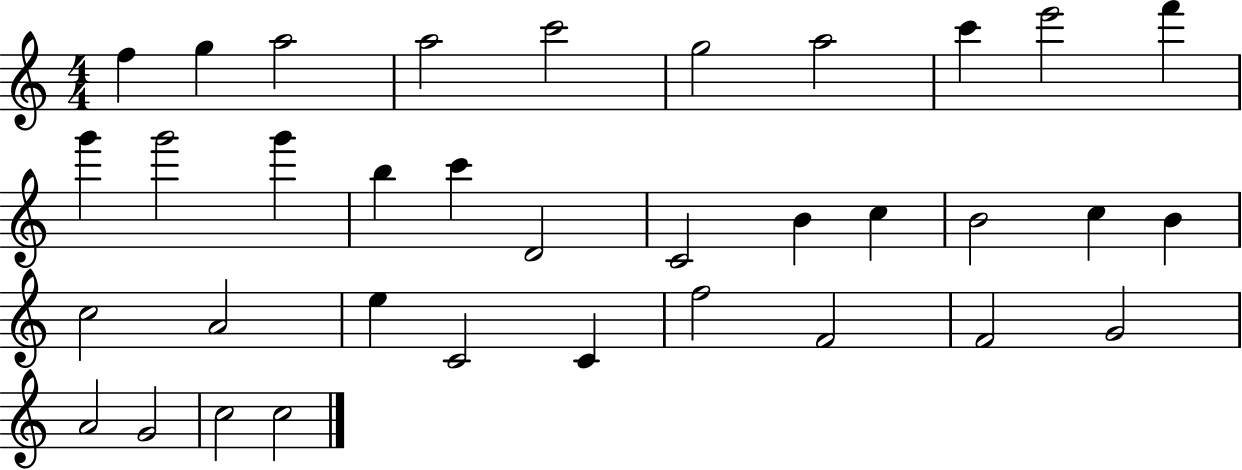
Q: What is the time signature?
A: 4/4